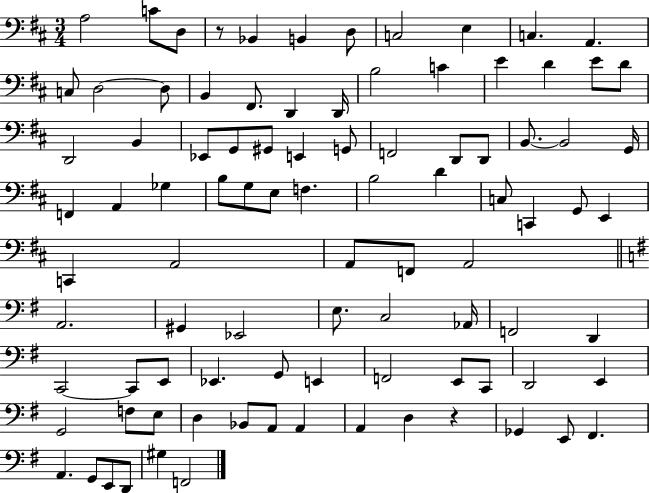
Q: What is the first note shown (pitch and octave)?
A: A3